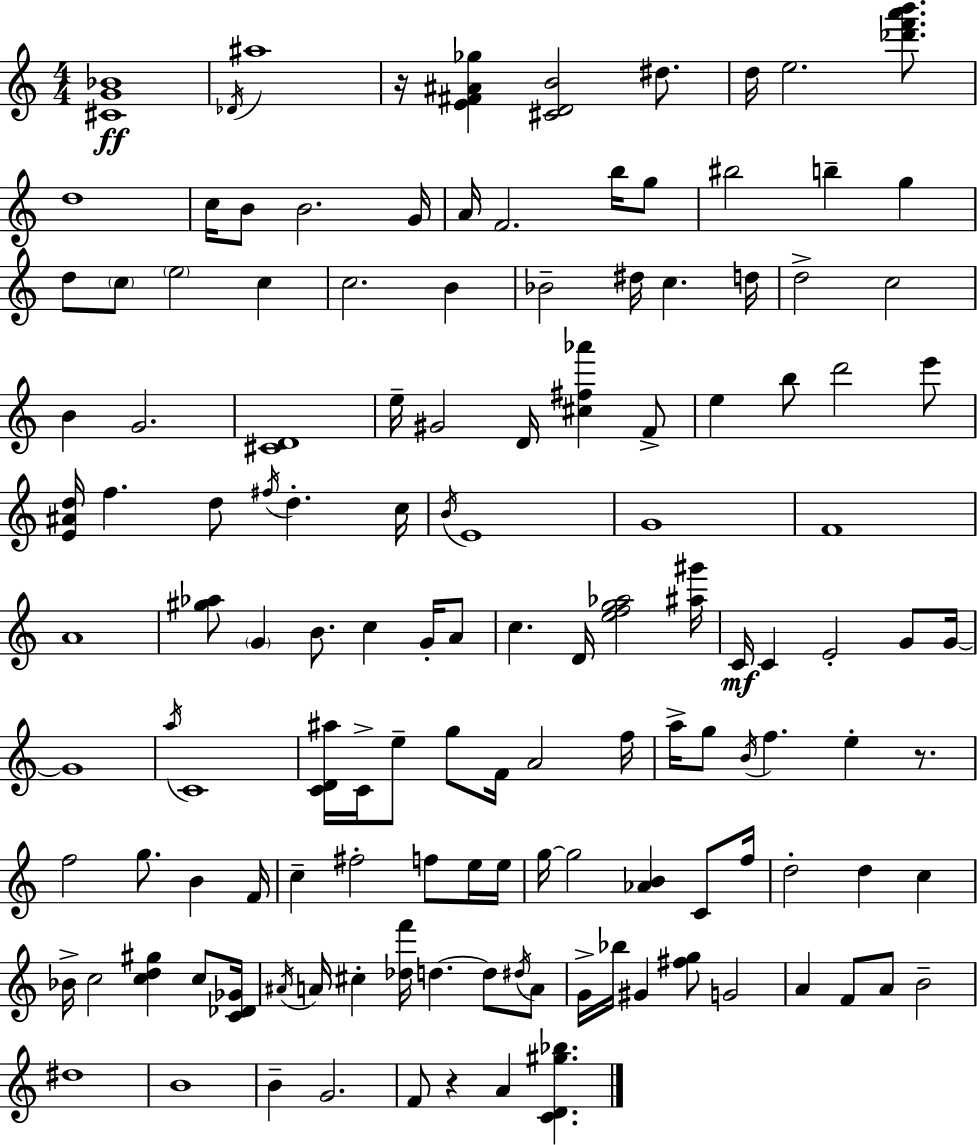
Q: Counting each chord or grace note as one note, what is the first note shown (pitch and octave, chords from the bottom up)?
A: [C#4,G4,Bb4]